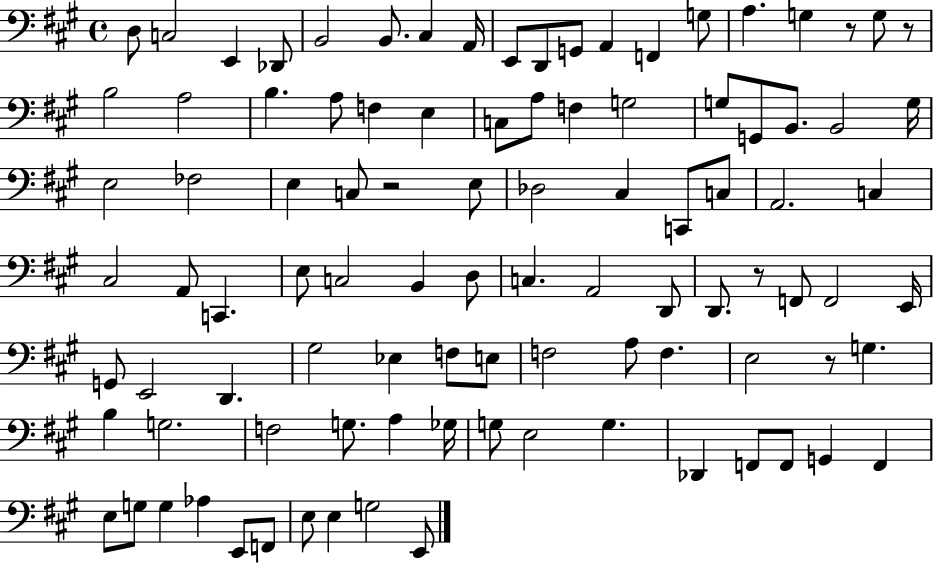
X:1
T:
M:C
L:1/8
K:A clef=bass
D, =C,4 E,,2 _D,, | B,,4 B,,3/2 C,2 A,,/2 | E,, D,, =G,, A,,2 =F,,2 =G, | A,3 =G,2 z =G, z |
B,4 A,4 | B,3 A, =F,2 E,2 | =C, A, =F,2 =G,4 | =G, =G,, B,,3/2 B,,4 =G,/2 |
E,4 _F,4 | E,2 =C, z4 E, | _D,4 C,2 =C,, =C, | A,,6 =C,2 |
C,4 A,, =C,,3 | E, =C,4 B,,2 D, | =C,3 A,,4 D,, | D,,3/2 z =F,, =F,,4 E,,/2 |
=G,, E,,4 D,,3 | G,4 _E,2 =F, =E, | =F,4 A, =F,3 | E,4 z =G,3 |
B,2 =G,6 | =F,4 =G,3/2 A,2 _G,/2 | =G, E,4 =G,3 | _D,,2 =F,, =F,, =G,,2 =F,,2 |
E, =G, =G,2 _A,2 E,, =F,, | E, E,2 =G,4 E,, |]